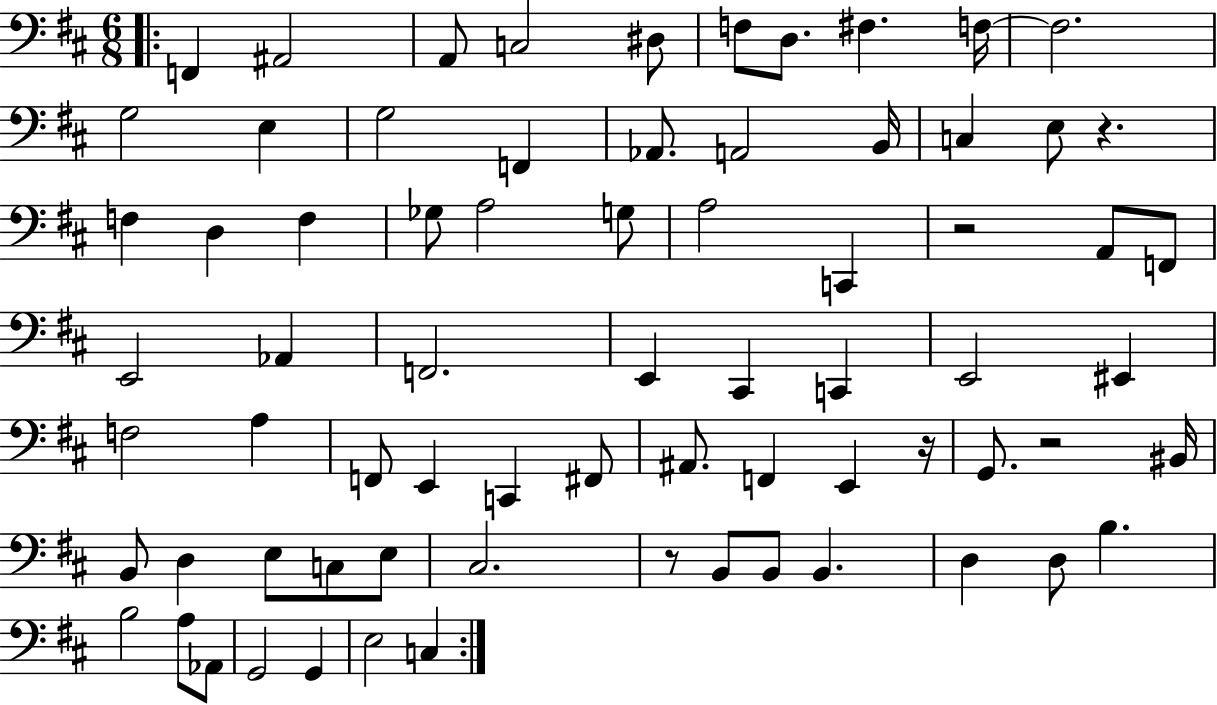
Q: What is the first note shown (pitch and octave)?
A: F2